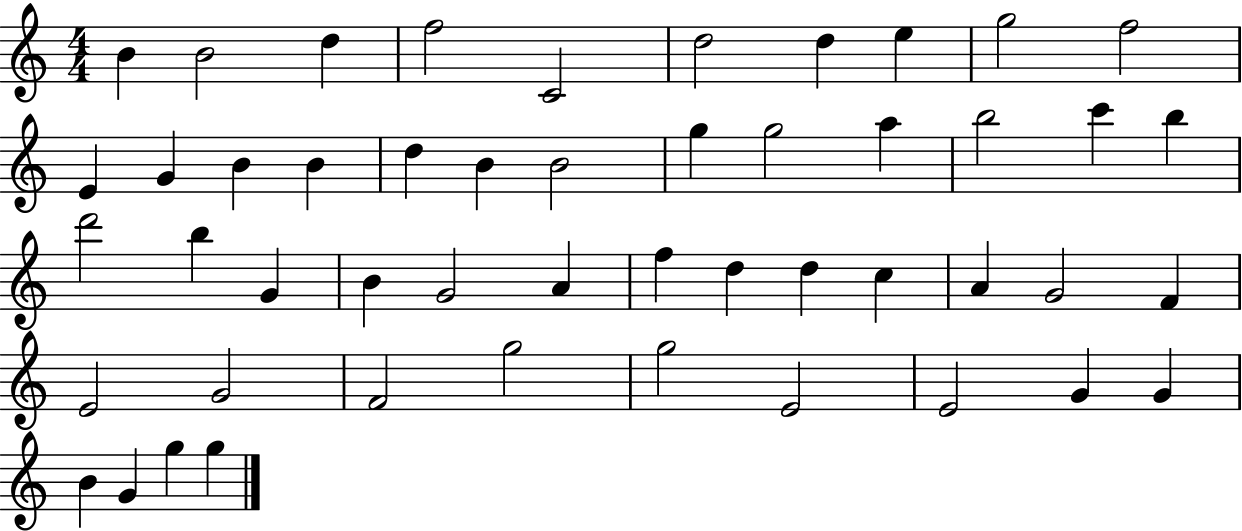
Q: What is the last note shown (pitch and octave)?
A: G5